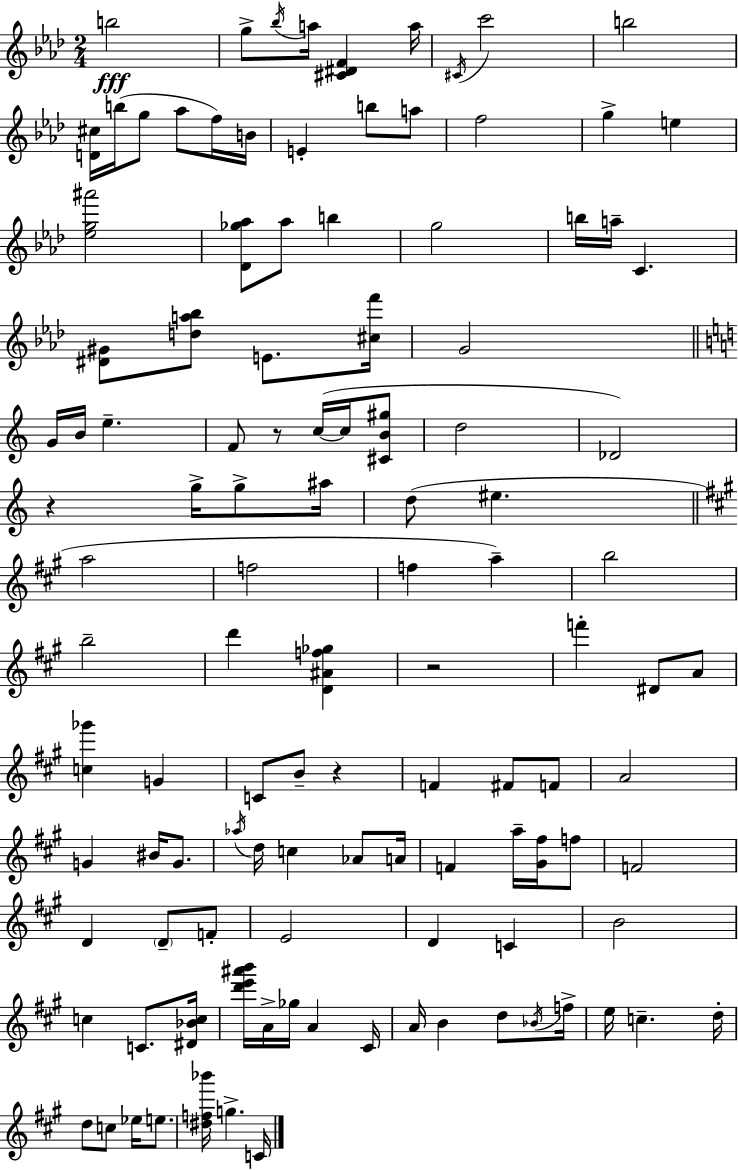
X:1
T:
M:2/4
L:1/8
K:Ab
!fff!=b4 | !accent!g {/b/2} =a/2 [^C^DF]2 =a/2 | {/^C/2} =c'4 | =b4 |
[=D^c]/2 (=b/2 g a f/2) =B/2 | .=E2 =b =a | f4 | !accent!g2 =e2 |
[eg^a']4 | [D_ga] a =b2 | g4 | =b/2 !tenuto!=a/2 C3 |
[^D^G] [=d=ab] =E3/2 [^cf']/2 | G4 ||
K:Am
G/2 B/2 !tenuto!e3 | F z (c/2- c/2 [^CB^g] | d4 | _D4) |
z2 !accent!g/2 !accent!g ^a/2 | (d ^e3 ||
K:A
a4 | =f4 | =f2 !tenuto!a2) | b4 |
!tenuto!b4 | d'2 [D^A=f_g]2 | z4 | .=f'2 ^D A |
[=c_g']2 =G2 | =C !tenuto!B z2 | =F2 ^F =F | A4 |
=G2 ^B/2 =G3/2 | {/_a/2} d/2 =c2 _A =A/2 | =F2 !tenuto!a/2 [G^f]/2 =f | =F4 |
D2 !tenuto!D .=F | E4 | D2 =C2 | B4 |
=c2 =C3/2 [^D_B=c]/2 | [d'e'^a'b']/2 !accent!=A/2 _g/2 =A2 C/2 | A/2 B2 d {/_B/2} !accent!=f/2 | e/2 !tenuto!=c3 .d/2 |
d =c _e/2 =e3/2 | [^d=f_b']/2 !accent!=g3 =C/2 |]